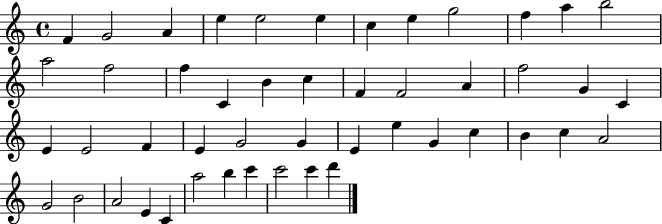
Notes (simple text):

F4/q G4/h A4/q E5/q E5/h E5/q C5/q E5/q G5/h F5/q A5/q B5/h A5/h F5/h F5/q C4/q B4/q C5/q F4/q F4/h A4/q F5/h G4/q C4/q E4/q E4/h F4/q E4/q G4/h G4/q E4/q E5/q G4/q C5/q B4/q C5/q A4/h G4/h B4/h A4/h E4/q C4/q A5/h B5/q C6/q C6/h C6/q D6/q